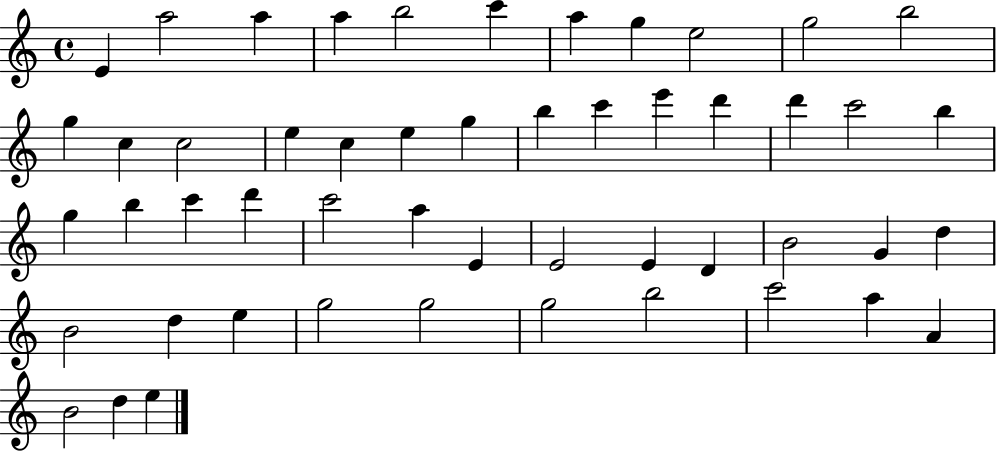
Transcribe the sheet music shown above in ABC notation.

X:1
T:
M:C
L:1/8
K:C
E2 a4 a2 | a2 b4 c'2 | a2 g2 e4 | g4 b4 |
g2 c2 c4 | e2 c2 e2 g2 | b2 c'2 e'2 d'2 | d'2 c'4 b2 |
g2 b2 c'2 d'2 | c'4 a2 E2 | E4 E2 D2 | B4 G2 d2 |
B4 d2 e2 | g4 g4 | g4 b4 | c'4 a2 A2 |
B4 d2 e2 |]